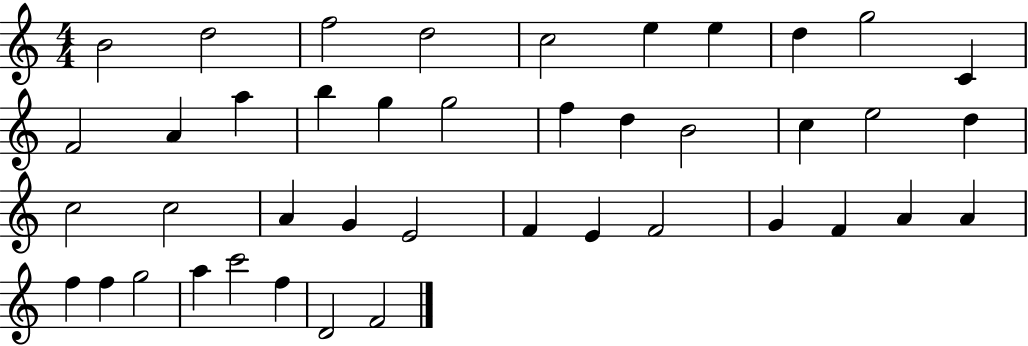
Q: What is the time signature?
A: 4/4